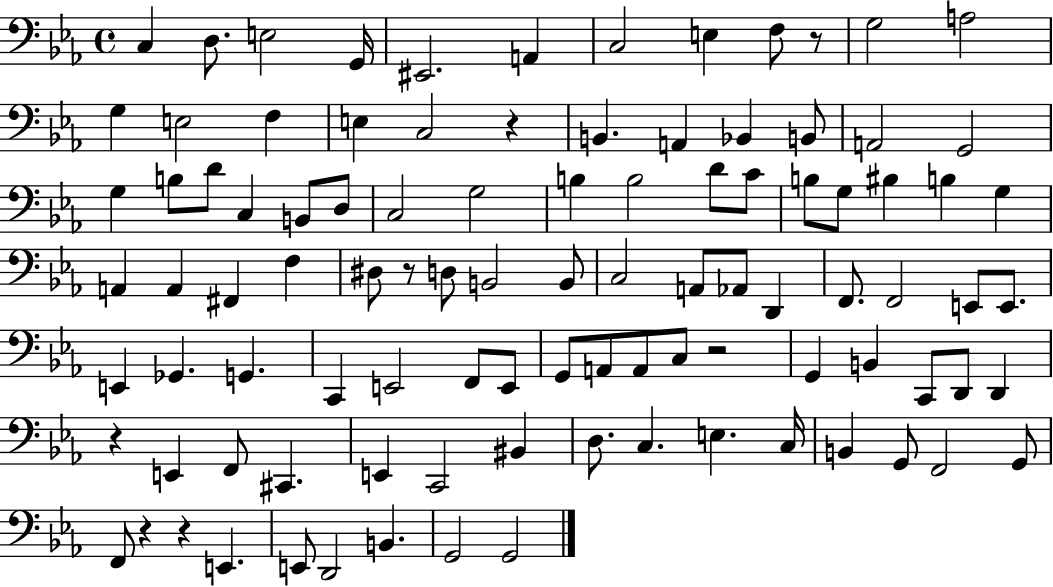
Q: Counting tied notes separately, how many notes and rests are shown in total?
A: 99